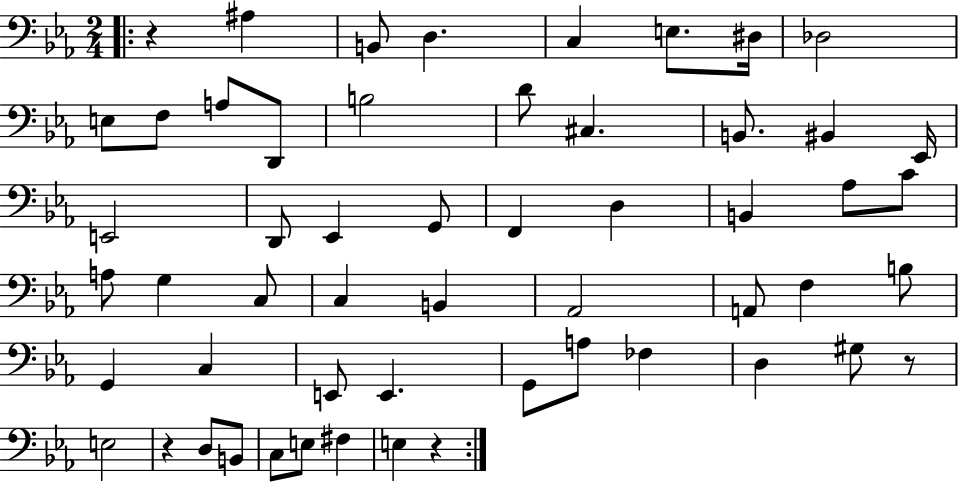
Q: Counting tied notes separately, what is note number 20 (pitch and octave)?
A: Eb2